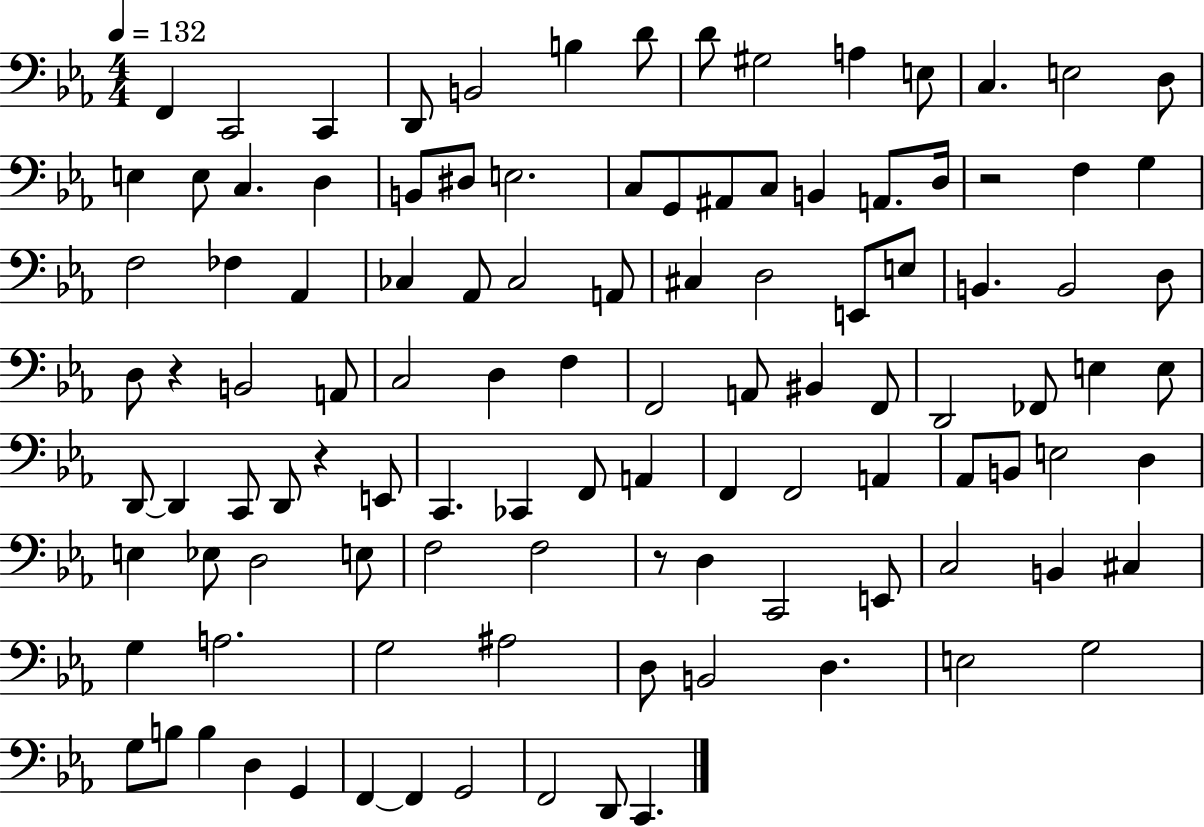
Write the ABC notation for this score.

X:1
T:
M:4/4
L:1/8
Q:1/4=132
K:Eb clef=bass
F,,2 C,,4 C,,2 | D,, =B,,4 =B,2 D | D ^G,4 =A,2 =E, | C,3 =E,4 D, |
=E,2 =E, C,3 D,2 | =B,, ^D, =E,6 | C, G,, ^A,, C, =B,,2 =A,,3/2 D,/2 | z4 F,2 G,2 |
F,4 _F,2 A,,2 | _C,2 A,, _C,4 =A,, | ^C,2 D,4 =E,, =E, | =B,,3 =B,,4 D, |
D, z2 =B,,4 =A,, | C,4 D,2 F,2 | F,,4 =A,, ^B,,2 F,, | D,,4 _F,, =E,2 =E, |
D,,- D,,2 C,, D,, z2 =E,, | C,,3 _C,,2 F,, =A,,2 | F,,2 F,,4 =A,,2 | A,, =B,, =E,4 D,2 |
=E,2 _E, D,4 =E, | F,4 F,4 | z D,2 C,,4 =E,, | C,4 =B,,2 ^C,2 |
G,2 =A,6 | G,4 ^A,4 | D, =B,,4 D,3 | =E,4 G,4 |
G, =B, =B,2 D,2 G,,2 | F,,2- F,,2 G,,4 | F,,4 D,, C,,3 |]